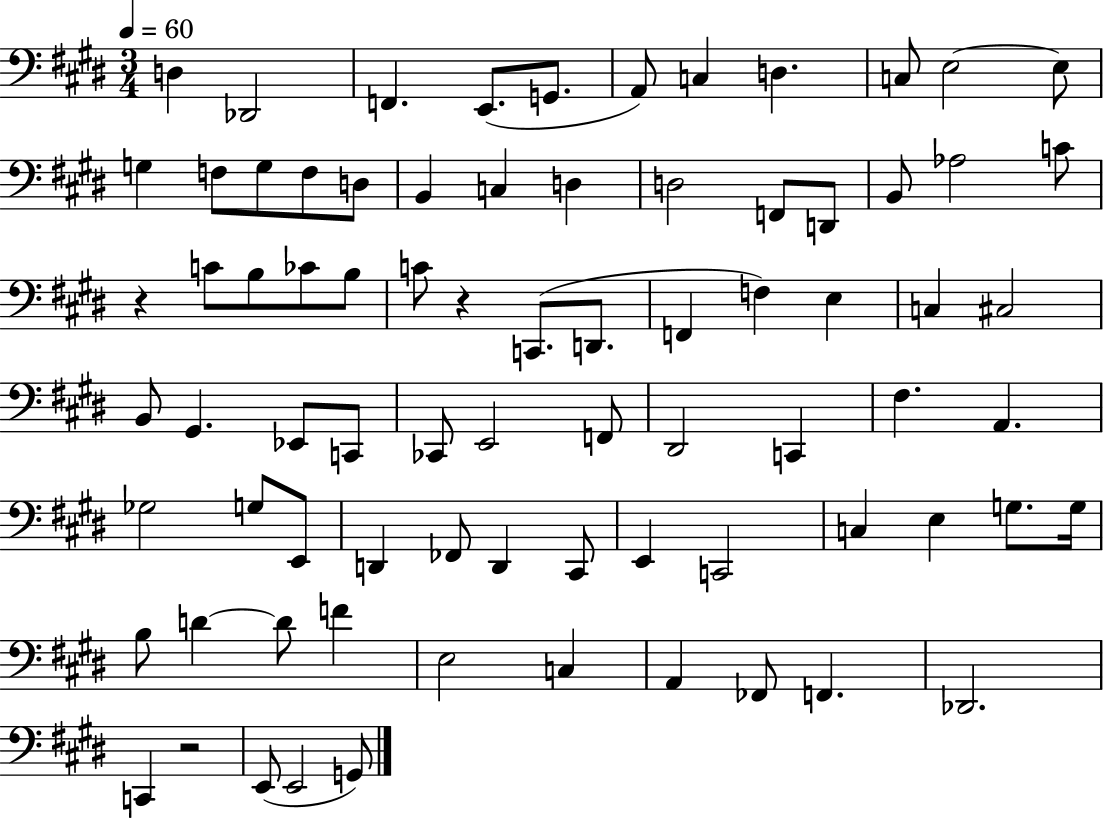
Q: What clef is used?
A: bass